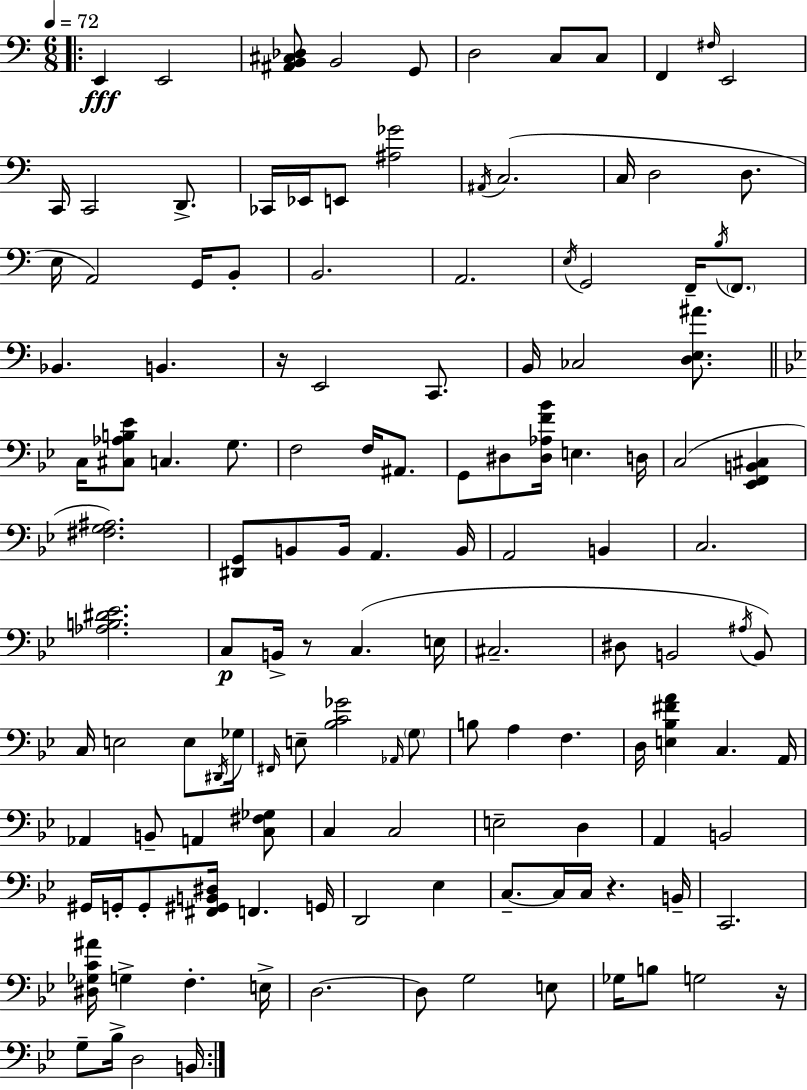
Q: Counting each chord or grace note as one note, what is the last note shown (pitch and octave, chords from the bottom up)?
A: B2